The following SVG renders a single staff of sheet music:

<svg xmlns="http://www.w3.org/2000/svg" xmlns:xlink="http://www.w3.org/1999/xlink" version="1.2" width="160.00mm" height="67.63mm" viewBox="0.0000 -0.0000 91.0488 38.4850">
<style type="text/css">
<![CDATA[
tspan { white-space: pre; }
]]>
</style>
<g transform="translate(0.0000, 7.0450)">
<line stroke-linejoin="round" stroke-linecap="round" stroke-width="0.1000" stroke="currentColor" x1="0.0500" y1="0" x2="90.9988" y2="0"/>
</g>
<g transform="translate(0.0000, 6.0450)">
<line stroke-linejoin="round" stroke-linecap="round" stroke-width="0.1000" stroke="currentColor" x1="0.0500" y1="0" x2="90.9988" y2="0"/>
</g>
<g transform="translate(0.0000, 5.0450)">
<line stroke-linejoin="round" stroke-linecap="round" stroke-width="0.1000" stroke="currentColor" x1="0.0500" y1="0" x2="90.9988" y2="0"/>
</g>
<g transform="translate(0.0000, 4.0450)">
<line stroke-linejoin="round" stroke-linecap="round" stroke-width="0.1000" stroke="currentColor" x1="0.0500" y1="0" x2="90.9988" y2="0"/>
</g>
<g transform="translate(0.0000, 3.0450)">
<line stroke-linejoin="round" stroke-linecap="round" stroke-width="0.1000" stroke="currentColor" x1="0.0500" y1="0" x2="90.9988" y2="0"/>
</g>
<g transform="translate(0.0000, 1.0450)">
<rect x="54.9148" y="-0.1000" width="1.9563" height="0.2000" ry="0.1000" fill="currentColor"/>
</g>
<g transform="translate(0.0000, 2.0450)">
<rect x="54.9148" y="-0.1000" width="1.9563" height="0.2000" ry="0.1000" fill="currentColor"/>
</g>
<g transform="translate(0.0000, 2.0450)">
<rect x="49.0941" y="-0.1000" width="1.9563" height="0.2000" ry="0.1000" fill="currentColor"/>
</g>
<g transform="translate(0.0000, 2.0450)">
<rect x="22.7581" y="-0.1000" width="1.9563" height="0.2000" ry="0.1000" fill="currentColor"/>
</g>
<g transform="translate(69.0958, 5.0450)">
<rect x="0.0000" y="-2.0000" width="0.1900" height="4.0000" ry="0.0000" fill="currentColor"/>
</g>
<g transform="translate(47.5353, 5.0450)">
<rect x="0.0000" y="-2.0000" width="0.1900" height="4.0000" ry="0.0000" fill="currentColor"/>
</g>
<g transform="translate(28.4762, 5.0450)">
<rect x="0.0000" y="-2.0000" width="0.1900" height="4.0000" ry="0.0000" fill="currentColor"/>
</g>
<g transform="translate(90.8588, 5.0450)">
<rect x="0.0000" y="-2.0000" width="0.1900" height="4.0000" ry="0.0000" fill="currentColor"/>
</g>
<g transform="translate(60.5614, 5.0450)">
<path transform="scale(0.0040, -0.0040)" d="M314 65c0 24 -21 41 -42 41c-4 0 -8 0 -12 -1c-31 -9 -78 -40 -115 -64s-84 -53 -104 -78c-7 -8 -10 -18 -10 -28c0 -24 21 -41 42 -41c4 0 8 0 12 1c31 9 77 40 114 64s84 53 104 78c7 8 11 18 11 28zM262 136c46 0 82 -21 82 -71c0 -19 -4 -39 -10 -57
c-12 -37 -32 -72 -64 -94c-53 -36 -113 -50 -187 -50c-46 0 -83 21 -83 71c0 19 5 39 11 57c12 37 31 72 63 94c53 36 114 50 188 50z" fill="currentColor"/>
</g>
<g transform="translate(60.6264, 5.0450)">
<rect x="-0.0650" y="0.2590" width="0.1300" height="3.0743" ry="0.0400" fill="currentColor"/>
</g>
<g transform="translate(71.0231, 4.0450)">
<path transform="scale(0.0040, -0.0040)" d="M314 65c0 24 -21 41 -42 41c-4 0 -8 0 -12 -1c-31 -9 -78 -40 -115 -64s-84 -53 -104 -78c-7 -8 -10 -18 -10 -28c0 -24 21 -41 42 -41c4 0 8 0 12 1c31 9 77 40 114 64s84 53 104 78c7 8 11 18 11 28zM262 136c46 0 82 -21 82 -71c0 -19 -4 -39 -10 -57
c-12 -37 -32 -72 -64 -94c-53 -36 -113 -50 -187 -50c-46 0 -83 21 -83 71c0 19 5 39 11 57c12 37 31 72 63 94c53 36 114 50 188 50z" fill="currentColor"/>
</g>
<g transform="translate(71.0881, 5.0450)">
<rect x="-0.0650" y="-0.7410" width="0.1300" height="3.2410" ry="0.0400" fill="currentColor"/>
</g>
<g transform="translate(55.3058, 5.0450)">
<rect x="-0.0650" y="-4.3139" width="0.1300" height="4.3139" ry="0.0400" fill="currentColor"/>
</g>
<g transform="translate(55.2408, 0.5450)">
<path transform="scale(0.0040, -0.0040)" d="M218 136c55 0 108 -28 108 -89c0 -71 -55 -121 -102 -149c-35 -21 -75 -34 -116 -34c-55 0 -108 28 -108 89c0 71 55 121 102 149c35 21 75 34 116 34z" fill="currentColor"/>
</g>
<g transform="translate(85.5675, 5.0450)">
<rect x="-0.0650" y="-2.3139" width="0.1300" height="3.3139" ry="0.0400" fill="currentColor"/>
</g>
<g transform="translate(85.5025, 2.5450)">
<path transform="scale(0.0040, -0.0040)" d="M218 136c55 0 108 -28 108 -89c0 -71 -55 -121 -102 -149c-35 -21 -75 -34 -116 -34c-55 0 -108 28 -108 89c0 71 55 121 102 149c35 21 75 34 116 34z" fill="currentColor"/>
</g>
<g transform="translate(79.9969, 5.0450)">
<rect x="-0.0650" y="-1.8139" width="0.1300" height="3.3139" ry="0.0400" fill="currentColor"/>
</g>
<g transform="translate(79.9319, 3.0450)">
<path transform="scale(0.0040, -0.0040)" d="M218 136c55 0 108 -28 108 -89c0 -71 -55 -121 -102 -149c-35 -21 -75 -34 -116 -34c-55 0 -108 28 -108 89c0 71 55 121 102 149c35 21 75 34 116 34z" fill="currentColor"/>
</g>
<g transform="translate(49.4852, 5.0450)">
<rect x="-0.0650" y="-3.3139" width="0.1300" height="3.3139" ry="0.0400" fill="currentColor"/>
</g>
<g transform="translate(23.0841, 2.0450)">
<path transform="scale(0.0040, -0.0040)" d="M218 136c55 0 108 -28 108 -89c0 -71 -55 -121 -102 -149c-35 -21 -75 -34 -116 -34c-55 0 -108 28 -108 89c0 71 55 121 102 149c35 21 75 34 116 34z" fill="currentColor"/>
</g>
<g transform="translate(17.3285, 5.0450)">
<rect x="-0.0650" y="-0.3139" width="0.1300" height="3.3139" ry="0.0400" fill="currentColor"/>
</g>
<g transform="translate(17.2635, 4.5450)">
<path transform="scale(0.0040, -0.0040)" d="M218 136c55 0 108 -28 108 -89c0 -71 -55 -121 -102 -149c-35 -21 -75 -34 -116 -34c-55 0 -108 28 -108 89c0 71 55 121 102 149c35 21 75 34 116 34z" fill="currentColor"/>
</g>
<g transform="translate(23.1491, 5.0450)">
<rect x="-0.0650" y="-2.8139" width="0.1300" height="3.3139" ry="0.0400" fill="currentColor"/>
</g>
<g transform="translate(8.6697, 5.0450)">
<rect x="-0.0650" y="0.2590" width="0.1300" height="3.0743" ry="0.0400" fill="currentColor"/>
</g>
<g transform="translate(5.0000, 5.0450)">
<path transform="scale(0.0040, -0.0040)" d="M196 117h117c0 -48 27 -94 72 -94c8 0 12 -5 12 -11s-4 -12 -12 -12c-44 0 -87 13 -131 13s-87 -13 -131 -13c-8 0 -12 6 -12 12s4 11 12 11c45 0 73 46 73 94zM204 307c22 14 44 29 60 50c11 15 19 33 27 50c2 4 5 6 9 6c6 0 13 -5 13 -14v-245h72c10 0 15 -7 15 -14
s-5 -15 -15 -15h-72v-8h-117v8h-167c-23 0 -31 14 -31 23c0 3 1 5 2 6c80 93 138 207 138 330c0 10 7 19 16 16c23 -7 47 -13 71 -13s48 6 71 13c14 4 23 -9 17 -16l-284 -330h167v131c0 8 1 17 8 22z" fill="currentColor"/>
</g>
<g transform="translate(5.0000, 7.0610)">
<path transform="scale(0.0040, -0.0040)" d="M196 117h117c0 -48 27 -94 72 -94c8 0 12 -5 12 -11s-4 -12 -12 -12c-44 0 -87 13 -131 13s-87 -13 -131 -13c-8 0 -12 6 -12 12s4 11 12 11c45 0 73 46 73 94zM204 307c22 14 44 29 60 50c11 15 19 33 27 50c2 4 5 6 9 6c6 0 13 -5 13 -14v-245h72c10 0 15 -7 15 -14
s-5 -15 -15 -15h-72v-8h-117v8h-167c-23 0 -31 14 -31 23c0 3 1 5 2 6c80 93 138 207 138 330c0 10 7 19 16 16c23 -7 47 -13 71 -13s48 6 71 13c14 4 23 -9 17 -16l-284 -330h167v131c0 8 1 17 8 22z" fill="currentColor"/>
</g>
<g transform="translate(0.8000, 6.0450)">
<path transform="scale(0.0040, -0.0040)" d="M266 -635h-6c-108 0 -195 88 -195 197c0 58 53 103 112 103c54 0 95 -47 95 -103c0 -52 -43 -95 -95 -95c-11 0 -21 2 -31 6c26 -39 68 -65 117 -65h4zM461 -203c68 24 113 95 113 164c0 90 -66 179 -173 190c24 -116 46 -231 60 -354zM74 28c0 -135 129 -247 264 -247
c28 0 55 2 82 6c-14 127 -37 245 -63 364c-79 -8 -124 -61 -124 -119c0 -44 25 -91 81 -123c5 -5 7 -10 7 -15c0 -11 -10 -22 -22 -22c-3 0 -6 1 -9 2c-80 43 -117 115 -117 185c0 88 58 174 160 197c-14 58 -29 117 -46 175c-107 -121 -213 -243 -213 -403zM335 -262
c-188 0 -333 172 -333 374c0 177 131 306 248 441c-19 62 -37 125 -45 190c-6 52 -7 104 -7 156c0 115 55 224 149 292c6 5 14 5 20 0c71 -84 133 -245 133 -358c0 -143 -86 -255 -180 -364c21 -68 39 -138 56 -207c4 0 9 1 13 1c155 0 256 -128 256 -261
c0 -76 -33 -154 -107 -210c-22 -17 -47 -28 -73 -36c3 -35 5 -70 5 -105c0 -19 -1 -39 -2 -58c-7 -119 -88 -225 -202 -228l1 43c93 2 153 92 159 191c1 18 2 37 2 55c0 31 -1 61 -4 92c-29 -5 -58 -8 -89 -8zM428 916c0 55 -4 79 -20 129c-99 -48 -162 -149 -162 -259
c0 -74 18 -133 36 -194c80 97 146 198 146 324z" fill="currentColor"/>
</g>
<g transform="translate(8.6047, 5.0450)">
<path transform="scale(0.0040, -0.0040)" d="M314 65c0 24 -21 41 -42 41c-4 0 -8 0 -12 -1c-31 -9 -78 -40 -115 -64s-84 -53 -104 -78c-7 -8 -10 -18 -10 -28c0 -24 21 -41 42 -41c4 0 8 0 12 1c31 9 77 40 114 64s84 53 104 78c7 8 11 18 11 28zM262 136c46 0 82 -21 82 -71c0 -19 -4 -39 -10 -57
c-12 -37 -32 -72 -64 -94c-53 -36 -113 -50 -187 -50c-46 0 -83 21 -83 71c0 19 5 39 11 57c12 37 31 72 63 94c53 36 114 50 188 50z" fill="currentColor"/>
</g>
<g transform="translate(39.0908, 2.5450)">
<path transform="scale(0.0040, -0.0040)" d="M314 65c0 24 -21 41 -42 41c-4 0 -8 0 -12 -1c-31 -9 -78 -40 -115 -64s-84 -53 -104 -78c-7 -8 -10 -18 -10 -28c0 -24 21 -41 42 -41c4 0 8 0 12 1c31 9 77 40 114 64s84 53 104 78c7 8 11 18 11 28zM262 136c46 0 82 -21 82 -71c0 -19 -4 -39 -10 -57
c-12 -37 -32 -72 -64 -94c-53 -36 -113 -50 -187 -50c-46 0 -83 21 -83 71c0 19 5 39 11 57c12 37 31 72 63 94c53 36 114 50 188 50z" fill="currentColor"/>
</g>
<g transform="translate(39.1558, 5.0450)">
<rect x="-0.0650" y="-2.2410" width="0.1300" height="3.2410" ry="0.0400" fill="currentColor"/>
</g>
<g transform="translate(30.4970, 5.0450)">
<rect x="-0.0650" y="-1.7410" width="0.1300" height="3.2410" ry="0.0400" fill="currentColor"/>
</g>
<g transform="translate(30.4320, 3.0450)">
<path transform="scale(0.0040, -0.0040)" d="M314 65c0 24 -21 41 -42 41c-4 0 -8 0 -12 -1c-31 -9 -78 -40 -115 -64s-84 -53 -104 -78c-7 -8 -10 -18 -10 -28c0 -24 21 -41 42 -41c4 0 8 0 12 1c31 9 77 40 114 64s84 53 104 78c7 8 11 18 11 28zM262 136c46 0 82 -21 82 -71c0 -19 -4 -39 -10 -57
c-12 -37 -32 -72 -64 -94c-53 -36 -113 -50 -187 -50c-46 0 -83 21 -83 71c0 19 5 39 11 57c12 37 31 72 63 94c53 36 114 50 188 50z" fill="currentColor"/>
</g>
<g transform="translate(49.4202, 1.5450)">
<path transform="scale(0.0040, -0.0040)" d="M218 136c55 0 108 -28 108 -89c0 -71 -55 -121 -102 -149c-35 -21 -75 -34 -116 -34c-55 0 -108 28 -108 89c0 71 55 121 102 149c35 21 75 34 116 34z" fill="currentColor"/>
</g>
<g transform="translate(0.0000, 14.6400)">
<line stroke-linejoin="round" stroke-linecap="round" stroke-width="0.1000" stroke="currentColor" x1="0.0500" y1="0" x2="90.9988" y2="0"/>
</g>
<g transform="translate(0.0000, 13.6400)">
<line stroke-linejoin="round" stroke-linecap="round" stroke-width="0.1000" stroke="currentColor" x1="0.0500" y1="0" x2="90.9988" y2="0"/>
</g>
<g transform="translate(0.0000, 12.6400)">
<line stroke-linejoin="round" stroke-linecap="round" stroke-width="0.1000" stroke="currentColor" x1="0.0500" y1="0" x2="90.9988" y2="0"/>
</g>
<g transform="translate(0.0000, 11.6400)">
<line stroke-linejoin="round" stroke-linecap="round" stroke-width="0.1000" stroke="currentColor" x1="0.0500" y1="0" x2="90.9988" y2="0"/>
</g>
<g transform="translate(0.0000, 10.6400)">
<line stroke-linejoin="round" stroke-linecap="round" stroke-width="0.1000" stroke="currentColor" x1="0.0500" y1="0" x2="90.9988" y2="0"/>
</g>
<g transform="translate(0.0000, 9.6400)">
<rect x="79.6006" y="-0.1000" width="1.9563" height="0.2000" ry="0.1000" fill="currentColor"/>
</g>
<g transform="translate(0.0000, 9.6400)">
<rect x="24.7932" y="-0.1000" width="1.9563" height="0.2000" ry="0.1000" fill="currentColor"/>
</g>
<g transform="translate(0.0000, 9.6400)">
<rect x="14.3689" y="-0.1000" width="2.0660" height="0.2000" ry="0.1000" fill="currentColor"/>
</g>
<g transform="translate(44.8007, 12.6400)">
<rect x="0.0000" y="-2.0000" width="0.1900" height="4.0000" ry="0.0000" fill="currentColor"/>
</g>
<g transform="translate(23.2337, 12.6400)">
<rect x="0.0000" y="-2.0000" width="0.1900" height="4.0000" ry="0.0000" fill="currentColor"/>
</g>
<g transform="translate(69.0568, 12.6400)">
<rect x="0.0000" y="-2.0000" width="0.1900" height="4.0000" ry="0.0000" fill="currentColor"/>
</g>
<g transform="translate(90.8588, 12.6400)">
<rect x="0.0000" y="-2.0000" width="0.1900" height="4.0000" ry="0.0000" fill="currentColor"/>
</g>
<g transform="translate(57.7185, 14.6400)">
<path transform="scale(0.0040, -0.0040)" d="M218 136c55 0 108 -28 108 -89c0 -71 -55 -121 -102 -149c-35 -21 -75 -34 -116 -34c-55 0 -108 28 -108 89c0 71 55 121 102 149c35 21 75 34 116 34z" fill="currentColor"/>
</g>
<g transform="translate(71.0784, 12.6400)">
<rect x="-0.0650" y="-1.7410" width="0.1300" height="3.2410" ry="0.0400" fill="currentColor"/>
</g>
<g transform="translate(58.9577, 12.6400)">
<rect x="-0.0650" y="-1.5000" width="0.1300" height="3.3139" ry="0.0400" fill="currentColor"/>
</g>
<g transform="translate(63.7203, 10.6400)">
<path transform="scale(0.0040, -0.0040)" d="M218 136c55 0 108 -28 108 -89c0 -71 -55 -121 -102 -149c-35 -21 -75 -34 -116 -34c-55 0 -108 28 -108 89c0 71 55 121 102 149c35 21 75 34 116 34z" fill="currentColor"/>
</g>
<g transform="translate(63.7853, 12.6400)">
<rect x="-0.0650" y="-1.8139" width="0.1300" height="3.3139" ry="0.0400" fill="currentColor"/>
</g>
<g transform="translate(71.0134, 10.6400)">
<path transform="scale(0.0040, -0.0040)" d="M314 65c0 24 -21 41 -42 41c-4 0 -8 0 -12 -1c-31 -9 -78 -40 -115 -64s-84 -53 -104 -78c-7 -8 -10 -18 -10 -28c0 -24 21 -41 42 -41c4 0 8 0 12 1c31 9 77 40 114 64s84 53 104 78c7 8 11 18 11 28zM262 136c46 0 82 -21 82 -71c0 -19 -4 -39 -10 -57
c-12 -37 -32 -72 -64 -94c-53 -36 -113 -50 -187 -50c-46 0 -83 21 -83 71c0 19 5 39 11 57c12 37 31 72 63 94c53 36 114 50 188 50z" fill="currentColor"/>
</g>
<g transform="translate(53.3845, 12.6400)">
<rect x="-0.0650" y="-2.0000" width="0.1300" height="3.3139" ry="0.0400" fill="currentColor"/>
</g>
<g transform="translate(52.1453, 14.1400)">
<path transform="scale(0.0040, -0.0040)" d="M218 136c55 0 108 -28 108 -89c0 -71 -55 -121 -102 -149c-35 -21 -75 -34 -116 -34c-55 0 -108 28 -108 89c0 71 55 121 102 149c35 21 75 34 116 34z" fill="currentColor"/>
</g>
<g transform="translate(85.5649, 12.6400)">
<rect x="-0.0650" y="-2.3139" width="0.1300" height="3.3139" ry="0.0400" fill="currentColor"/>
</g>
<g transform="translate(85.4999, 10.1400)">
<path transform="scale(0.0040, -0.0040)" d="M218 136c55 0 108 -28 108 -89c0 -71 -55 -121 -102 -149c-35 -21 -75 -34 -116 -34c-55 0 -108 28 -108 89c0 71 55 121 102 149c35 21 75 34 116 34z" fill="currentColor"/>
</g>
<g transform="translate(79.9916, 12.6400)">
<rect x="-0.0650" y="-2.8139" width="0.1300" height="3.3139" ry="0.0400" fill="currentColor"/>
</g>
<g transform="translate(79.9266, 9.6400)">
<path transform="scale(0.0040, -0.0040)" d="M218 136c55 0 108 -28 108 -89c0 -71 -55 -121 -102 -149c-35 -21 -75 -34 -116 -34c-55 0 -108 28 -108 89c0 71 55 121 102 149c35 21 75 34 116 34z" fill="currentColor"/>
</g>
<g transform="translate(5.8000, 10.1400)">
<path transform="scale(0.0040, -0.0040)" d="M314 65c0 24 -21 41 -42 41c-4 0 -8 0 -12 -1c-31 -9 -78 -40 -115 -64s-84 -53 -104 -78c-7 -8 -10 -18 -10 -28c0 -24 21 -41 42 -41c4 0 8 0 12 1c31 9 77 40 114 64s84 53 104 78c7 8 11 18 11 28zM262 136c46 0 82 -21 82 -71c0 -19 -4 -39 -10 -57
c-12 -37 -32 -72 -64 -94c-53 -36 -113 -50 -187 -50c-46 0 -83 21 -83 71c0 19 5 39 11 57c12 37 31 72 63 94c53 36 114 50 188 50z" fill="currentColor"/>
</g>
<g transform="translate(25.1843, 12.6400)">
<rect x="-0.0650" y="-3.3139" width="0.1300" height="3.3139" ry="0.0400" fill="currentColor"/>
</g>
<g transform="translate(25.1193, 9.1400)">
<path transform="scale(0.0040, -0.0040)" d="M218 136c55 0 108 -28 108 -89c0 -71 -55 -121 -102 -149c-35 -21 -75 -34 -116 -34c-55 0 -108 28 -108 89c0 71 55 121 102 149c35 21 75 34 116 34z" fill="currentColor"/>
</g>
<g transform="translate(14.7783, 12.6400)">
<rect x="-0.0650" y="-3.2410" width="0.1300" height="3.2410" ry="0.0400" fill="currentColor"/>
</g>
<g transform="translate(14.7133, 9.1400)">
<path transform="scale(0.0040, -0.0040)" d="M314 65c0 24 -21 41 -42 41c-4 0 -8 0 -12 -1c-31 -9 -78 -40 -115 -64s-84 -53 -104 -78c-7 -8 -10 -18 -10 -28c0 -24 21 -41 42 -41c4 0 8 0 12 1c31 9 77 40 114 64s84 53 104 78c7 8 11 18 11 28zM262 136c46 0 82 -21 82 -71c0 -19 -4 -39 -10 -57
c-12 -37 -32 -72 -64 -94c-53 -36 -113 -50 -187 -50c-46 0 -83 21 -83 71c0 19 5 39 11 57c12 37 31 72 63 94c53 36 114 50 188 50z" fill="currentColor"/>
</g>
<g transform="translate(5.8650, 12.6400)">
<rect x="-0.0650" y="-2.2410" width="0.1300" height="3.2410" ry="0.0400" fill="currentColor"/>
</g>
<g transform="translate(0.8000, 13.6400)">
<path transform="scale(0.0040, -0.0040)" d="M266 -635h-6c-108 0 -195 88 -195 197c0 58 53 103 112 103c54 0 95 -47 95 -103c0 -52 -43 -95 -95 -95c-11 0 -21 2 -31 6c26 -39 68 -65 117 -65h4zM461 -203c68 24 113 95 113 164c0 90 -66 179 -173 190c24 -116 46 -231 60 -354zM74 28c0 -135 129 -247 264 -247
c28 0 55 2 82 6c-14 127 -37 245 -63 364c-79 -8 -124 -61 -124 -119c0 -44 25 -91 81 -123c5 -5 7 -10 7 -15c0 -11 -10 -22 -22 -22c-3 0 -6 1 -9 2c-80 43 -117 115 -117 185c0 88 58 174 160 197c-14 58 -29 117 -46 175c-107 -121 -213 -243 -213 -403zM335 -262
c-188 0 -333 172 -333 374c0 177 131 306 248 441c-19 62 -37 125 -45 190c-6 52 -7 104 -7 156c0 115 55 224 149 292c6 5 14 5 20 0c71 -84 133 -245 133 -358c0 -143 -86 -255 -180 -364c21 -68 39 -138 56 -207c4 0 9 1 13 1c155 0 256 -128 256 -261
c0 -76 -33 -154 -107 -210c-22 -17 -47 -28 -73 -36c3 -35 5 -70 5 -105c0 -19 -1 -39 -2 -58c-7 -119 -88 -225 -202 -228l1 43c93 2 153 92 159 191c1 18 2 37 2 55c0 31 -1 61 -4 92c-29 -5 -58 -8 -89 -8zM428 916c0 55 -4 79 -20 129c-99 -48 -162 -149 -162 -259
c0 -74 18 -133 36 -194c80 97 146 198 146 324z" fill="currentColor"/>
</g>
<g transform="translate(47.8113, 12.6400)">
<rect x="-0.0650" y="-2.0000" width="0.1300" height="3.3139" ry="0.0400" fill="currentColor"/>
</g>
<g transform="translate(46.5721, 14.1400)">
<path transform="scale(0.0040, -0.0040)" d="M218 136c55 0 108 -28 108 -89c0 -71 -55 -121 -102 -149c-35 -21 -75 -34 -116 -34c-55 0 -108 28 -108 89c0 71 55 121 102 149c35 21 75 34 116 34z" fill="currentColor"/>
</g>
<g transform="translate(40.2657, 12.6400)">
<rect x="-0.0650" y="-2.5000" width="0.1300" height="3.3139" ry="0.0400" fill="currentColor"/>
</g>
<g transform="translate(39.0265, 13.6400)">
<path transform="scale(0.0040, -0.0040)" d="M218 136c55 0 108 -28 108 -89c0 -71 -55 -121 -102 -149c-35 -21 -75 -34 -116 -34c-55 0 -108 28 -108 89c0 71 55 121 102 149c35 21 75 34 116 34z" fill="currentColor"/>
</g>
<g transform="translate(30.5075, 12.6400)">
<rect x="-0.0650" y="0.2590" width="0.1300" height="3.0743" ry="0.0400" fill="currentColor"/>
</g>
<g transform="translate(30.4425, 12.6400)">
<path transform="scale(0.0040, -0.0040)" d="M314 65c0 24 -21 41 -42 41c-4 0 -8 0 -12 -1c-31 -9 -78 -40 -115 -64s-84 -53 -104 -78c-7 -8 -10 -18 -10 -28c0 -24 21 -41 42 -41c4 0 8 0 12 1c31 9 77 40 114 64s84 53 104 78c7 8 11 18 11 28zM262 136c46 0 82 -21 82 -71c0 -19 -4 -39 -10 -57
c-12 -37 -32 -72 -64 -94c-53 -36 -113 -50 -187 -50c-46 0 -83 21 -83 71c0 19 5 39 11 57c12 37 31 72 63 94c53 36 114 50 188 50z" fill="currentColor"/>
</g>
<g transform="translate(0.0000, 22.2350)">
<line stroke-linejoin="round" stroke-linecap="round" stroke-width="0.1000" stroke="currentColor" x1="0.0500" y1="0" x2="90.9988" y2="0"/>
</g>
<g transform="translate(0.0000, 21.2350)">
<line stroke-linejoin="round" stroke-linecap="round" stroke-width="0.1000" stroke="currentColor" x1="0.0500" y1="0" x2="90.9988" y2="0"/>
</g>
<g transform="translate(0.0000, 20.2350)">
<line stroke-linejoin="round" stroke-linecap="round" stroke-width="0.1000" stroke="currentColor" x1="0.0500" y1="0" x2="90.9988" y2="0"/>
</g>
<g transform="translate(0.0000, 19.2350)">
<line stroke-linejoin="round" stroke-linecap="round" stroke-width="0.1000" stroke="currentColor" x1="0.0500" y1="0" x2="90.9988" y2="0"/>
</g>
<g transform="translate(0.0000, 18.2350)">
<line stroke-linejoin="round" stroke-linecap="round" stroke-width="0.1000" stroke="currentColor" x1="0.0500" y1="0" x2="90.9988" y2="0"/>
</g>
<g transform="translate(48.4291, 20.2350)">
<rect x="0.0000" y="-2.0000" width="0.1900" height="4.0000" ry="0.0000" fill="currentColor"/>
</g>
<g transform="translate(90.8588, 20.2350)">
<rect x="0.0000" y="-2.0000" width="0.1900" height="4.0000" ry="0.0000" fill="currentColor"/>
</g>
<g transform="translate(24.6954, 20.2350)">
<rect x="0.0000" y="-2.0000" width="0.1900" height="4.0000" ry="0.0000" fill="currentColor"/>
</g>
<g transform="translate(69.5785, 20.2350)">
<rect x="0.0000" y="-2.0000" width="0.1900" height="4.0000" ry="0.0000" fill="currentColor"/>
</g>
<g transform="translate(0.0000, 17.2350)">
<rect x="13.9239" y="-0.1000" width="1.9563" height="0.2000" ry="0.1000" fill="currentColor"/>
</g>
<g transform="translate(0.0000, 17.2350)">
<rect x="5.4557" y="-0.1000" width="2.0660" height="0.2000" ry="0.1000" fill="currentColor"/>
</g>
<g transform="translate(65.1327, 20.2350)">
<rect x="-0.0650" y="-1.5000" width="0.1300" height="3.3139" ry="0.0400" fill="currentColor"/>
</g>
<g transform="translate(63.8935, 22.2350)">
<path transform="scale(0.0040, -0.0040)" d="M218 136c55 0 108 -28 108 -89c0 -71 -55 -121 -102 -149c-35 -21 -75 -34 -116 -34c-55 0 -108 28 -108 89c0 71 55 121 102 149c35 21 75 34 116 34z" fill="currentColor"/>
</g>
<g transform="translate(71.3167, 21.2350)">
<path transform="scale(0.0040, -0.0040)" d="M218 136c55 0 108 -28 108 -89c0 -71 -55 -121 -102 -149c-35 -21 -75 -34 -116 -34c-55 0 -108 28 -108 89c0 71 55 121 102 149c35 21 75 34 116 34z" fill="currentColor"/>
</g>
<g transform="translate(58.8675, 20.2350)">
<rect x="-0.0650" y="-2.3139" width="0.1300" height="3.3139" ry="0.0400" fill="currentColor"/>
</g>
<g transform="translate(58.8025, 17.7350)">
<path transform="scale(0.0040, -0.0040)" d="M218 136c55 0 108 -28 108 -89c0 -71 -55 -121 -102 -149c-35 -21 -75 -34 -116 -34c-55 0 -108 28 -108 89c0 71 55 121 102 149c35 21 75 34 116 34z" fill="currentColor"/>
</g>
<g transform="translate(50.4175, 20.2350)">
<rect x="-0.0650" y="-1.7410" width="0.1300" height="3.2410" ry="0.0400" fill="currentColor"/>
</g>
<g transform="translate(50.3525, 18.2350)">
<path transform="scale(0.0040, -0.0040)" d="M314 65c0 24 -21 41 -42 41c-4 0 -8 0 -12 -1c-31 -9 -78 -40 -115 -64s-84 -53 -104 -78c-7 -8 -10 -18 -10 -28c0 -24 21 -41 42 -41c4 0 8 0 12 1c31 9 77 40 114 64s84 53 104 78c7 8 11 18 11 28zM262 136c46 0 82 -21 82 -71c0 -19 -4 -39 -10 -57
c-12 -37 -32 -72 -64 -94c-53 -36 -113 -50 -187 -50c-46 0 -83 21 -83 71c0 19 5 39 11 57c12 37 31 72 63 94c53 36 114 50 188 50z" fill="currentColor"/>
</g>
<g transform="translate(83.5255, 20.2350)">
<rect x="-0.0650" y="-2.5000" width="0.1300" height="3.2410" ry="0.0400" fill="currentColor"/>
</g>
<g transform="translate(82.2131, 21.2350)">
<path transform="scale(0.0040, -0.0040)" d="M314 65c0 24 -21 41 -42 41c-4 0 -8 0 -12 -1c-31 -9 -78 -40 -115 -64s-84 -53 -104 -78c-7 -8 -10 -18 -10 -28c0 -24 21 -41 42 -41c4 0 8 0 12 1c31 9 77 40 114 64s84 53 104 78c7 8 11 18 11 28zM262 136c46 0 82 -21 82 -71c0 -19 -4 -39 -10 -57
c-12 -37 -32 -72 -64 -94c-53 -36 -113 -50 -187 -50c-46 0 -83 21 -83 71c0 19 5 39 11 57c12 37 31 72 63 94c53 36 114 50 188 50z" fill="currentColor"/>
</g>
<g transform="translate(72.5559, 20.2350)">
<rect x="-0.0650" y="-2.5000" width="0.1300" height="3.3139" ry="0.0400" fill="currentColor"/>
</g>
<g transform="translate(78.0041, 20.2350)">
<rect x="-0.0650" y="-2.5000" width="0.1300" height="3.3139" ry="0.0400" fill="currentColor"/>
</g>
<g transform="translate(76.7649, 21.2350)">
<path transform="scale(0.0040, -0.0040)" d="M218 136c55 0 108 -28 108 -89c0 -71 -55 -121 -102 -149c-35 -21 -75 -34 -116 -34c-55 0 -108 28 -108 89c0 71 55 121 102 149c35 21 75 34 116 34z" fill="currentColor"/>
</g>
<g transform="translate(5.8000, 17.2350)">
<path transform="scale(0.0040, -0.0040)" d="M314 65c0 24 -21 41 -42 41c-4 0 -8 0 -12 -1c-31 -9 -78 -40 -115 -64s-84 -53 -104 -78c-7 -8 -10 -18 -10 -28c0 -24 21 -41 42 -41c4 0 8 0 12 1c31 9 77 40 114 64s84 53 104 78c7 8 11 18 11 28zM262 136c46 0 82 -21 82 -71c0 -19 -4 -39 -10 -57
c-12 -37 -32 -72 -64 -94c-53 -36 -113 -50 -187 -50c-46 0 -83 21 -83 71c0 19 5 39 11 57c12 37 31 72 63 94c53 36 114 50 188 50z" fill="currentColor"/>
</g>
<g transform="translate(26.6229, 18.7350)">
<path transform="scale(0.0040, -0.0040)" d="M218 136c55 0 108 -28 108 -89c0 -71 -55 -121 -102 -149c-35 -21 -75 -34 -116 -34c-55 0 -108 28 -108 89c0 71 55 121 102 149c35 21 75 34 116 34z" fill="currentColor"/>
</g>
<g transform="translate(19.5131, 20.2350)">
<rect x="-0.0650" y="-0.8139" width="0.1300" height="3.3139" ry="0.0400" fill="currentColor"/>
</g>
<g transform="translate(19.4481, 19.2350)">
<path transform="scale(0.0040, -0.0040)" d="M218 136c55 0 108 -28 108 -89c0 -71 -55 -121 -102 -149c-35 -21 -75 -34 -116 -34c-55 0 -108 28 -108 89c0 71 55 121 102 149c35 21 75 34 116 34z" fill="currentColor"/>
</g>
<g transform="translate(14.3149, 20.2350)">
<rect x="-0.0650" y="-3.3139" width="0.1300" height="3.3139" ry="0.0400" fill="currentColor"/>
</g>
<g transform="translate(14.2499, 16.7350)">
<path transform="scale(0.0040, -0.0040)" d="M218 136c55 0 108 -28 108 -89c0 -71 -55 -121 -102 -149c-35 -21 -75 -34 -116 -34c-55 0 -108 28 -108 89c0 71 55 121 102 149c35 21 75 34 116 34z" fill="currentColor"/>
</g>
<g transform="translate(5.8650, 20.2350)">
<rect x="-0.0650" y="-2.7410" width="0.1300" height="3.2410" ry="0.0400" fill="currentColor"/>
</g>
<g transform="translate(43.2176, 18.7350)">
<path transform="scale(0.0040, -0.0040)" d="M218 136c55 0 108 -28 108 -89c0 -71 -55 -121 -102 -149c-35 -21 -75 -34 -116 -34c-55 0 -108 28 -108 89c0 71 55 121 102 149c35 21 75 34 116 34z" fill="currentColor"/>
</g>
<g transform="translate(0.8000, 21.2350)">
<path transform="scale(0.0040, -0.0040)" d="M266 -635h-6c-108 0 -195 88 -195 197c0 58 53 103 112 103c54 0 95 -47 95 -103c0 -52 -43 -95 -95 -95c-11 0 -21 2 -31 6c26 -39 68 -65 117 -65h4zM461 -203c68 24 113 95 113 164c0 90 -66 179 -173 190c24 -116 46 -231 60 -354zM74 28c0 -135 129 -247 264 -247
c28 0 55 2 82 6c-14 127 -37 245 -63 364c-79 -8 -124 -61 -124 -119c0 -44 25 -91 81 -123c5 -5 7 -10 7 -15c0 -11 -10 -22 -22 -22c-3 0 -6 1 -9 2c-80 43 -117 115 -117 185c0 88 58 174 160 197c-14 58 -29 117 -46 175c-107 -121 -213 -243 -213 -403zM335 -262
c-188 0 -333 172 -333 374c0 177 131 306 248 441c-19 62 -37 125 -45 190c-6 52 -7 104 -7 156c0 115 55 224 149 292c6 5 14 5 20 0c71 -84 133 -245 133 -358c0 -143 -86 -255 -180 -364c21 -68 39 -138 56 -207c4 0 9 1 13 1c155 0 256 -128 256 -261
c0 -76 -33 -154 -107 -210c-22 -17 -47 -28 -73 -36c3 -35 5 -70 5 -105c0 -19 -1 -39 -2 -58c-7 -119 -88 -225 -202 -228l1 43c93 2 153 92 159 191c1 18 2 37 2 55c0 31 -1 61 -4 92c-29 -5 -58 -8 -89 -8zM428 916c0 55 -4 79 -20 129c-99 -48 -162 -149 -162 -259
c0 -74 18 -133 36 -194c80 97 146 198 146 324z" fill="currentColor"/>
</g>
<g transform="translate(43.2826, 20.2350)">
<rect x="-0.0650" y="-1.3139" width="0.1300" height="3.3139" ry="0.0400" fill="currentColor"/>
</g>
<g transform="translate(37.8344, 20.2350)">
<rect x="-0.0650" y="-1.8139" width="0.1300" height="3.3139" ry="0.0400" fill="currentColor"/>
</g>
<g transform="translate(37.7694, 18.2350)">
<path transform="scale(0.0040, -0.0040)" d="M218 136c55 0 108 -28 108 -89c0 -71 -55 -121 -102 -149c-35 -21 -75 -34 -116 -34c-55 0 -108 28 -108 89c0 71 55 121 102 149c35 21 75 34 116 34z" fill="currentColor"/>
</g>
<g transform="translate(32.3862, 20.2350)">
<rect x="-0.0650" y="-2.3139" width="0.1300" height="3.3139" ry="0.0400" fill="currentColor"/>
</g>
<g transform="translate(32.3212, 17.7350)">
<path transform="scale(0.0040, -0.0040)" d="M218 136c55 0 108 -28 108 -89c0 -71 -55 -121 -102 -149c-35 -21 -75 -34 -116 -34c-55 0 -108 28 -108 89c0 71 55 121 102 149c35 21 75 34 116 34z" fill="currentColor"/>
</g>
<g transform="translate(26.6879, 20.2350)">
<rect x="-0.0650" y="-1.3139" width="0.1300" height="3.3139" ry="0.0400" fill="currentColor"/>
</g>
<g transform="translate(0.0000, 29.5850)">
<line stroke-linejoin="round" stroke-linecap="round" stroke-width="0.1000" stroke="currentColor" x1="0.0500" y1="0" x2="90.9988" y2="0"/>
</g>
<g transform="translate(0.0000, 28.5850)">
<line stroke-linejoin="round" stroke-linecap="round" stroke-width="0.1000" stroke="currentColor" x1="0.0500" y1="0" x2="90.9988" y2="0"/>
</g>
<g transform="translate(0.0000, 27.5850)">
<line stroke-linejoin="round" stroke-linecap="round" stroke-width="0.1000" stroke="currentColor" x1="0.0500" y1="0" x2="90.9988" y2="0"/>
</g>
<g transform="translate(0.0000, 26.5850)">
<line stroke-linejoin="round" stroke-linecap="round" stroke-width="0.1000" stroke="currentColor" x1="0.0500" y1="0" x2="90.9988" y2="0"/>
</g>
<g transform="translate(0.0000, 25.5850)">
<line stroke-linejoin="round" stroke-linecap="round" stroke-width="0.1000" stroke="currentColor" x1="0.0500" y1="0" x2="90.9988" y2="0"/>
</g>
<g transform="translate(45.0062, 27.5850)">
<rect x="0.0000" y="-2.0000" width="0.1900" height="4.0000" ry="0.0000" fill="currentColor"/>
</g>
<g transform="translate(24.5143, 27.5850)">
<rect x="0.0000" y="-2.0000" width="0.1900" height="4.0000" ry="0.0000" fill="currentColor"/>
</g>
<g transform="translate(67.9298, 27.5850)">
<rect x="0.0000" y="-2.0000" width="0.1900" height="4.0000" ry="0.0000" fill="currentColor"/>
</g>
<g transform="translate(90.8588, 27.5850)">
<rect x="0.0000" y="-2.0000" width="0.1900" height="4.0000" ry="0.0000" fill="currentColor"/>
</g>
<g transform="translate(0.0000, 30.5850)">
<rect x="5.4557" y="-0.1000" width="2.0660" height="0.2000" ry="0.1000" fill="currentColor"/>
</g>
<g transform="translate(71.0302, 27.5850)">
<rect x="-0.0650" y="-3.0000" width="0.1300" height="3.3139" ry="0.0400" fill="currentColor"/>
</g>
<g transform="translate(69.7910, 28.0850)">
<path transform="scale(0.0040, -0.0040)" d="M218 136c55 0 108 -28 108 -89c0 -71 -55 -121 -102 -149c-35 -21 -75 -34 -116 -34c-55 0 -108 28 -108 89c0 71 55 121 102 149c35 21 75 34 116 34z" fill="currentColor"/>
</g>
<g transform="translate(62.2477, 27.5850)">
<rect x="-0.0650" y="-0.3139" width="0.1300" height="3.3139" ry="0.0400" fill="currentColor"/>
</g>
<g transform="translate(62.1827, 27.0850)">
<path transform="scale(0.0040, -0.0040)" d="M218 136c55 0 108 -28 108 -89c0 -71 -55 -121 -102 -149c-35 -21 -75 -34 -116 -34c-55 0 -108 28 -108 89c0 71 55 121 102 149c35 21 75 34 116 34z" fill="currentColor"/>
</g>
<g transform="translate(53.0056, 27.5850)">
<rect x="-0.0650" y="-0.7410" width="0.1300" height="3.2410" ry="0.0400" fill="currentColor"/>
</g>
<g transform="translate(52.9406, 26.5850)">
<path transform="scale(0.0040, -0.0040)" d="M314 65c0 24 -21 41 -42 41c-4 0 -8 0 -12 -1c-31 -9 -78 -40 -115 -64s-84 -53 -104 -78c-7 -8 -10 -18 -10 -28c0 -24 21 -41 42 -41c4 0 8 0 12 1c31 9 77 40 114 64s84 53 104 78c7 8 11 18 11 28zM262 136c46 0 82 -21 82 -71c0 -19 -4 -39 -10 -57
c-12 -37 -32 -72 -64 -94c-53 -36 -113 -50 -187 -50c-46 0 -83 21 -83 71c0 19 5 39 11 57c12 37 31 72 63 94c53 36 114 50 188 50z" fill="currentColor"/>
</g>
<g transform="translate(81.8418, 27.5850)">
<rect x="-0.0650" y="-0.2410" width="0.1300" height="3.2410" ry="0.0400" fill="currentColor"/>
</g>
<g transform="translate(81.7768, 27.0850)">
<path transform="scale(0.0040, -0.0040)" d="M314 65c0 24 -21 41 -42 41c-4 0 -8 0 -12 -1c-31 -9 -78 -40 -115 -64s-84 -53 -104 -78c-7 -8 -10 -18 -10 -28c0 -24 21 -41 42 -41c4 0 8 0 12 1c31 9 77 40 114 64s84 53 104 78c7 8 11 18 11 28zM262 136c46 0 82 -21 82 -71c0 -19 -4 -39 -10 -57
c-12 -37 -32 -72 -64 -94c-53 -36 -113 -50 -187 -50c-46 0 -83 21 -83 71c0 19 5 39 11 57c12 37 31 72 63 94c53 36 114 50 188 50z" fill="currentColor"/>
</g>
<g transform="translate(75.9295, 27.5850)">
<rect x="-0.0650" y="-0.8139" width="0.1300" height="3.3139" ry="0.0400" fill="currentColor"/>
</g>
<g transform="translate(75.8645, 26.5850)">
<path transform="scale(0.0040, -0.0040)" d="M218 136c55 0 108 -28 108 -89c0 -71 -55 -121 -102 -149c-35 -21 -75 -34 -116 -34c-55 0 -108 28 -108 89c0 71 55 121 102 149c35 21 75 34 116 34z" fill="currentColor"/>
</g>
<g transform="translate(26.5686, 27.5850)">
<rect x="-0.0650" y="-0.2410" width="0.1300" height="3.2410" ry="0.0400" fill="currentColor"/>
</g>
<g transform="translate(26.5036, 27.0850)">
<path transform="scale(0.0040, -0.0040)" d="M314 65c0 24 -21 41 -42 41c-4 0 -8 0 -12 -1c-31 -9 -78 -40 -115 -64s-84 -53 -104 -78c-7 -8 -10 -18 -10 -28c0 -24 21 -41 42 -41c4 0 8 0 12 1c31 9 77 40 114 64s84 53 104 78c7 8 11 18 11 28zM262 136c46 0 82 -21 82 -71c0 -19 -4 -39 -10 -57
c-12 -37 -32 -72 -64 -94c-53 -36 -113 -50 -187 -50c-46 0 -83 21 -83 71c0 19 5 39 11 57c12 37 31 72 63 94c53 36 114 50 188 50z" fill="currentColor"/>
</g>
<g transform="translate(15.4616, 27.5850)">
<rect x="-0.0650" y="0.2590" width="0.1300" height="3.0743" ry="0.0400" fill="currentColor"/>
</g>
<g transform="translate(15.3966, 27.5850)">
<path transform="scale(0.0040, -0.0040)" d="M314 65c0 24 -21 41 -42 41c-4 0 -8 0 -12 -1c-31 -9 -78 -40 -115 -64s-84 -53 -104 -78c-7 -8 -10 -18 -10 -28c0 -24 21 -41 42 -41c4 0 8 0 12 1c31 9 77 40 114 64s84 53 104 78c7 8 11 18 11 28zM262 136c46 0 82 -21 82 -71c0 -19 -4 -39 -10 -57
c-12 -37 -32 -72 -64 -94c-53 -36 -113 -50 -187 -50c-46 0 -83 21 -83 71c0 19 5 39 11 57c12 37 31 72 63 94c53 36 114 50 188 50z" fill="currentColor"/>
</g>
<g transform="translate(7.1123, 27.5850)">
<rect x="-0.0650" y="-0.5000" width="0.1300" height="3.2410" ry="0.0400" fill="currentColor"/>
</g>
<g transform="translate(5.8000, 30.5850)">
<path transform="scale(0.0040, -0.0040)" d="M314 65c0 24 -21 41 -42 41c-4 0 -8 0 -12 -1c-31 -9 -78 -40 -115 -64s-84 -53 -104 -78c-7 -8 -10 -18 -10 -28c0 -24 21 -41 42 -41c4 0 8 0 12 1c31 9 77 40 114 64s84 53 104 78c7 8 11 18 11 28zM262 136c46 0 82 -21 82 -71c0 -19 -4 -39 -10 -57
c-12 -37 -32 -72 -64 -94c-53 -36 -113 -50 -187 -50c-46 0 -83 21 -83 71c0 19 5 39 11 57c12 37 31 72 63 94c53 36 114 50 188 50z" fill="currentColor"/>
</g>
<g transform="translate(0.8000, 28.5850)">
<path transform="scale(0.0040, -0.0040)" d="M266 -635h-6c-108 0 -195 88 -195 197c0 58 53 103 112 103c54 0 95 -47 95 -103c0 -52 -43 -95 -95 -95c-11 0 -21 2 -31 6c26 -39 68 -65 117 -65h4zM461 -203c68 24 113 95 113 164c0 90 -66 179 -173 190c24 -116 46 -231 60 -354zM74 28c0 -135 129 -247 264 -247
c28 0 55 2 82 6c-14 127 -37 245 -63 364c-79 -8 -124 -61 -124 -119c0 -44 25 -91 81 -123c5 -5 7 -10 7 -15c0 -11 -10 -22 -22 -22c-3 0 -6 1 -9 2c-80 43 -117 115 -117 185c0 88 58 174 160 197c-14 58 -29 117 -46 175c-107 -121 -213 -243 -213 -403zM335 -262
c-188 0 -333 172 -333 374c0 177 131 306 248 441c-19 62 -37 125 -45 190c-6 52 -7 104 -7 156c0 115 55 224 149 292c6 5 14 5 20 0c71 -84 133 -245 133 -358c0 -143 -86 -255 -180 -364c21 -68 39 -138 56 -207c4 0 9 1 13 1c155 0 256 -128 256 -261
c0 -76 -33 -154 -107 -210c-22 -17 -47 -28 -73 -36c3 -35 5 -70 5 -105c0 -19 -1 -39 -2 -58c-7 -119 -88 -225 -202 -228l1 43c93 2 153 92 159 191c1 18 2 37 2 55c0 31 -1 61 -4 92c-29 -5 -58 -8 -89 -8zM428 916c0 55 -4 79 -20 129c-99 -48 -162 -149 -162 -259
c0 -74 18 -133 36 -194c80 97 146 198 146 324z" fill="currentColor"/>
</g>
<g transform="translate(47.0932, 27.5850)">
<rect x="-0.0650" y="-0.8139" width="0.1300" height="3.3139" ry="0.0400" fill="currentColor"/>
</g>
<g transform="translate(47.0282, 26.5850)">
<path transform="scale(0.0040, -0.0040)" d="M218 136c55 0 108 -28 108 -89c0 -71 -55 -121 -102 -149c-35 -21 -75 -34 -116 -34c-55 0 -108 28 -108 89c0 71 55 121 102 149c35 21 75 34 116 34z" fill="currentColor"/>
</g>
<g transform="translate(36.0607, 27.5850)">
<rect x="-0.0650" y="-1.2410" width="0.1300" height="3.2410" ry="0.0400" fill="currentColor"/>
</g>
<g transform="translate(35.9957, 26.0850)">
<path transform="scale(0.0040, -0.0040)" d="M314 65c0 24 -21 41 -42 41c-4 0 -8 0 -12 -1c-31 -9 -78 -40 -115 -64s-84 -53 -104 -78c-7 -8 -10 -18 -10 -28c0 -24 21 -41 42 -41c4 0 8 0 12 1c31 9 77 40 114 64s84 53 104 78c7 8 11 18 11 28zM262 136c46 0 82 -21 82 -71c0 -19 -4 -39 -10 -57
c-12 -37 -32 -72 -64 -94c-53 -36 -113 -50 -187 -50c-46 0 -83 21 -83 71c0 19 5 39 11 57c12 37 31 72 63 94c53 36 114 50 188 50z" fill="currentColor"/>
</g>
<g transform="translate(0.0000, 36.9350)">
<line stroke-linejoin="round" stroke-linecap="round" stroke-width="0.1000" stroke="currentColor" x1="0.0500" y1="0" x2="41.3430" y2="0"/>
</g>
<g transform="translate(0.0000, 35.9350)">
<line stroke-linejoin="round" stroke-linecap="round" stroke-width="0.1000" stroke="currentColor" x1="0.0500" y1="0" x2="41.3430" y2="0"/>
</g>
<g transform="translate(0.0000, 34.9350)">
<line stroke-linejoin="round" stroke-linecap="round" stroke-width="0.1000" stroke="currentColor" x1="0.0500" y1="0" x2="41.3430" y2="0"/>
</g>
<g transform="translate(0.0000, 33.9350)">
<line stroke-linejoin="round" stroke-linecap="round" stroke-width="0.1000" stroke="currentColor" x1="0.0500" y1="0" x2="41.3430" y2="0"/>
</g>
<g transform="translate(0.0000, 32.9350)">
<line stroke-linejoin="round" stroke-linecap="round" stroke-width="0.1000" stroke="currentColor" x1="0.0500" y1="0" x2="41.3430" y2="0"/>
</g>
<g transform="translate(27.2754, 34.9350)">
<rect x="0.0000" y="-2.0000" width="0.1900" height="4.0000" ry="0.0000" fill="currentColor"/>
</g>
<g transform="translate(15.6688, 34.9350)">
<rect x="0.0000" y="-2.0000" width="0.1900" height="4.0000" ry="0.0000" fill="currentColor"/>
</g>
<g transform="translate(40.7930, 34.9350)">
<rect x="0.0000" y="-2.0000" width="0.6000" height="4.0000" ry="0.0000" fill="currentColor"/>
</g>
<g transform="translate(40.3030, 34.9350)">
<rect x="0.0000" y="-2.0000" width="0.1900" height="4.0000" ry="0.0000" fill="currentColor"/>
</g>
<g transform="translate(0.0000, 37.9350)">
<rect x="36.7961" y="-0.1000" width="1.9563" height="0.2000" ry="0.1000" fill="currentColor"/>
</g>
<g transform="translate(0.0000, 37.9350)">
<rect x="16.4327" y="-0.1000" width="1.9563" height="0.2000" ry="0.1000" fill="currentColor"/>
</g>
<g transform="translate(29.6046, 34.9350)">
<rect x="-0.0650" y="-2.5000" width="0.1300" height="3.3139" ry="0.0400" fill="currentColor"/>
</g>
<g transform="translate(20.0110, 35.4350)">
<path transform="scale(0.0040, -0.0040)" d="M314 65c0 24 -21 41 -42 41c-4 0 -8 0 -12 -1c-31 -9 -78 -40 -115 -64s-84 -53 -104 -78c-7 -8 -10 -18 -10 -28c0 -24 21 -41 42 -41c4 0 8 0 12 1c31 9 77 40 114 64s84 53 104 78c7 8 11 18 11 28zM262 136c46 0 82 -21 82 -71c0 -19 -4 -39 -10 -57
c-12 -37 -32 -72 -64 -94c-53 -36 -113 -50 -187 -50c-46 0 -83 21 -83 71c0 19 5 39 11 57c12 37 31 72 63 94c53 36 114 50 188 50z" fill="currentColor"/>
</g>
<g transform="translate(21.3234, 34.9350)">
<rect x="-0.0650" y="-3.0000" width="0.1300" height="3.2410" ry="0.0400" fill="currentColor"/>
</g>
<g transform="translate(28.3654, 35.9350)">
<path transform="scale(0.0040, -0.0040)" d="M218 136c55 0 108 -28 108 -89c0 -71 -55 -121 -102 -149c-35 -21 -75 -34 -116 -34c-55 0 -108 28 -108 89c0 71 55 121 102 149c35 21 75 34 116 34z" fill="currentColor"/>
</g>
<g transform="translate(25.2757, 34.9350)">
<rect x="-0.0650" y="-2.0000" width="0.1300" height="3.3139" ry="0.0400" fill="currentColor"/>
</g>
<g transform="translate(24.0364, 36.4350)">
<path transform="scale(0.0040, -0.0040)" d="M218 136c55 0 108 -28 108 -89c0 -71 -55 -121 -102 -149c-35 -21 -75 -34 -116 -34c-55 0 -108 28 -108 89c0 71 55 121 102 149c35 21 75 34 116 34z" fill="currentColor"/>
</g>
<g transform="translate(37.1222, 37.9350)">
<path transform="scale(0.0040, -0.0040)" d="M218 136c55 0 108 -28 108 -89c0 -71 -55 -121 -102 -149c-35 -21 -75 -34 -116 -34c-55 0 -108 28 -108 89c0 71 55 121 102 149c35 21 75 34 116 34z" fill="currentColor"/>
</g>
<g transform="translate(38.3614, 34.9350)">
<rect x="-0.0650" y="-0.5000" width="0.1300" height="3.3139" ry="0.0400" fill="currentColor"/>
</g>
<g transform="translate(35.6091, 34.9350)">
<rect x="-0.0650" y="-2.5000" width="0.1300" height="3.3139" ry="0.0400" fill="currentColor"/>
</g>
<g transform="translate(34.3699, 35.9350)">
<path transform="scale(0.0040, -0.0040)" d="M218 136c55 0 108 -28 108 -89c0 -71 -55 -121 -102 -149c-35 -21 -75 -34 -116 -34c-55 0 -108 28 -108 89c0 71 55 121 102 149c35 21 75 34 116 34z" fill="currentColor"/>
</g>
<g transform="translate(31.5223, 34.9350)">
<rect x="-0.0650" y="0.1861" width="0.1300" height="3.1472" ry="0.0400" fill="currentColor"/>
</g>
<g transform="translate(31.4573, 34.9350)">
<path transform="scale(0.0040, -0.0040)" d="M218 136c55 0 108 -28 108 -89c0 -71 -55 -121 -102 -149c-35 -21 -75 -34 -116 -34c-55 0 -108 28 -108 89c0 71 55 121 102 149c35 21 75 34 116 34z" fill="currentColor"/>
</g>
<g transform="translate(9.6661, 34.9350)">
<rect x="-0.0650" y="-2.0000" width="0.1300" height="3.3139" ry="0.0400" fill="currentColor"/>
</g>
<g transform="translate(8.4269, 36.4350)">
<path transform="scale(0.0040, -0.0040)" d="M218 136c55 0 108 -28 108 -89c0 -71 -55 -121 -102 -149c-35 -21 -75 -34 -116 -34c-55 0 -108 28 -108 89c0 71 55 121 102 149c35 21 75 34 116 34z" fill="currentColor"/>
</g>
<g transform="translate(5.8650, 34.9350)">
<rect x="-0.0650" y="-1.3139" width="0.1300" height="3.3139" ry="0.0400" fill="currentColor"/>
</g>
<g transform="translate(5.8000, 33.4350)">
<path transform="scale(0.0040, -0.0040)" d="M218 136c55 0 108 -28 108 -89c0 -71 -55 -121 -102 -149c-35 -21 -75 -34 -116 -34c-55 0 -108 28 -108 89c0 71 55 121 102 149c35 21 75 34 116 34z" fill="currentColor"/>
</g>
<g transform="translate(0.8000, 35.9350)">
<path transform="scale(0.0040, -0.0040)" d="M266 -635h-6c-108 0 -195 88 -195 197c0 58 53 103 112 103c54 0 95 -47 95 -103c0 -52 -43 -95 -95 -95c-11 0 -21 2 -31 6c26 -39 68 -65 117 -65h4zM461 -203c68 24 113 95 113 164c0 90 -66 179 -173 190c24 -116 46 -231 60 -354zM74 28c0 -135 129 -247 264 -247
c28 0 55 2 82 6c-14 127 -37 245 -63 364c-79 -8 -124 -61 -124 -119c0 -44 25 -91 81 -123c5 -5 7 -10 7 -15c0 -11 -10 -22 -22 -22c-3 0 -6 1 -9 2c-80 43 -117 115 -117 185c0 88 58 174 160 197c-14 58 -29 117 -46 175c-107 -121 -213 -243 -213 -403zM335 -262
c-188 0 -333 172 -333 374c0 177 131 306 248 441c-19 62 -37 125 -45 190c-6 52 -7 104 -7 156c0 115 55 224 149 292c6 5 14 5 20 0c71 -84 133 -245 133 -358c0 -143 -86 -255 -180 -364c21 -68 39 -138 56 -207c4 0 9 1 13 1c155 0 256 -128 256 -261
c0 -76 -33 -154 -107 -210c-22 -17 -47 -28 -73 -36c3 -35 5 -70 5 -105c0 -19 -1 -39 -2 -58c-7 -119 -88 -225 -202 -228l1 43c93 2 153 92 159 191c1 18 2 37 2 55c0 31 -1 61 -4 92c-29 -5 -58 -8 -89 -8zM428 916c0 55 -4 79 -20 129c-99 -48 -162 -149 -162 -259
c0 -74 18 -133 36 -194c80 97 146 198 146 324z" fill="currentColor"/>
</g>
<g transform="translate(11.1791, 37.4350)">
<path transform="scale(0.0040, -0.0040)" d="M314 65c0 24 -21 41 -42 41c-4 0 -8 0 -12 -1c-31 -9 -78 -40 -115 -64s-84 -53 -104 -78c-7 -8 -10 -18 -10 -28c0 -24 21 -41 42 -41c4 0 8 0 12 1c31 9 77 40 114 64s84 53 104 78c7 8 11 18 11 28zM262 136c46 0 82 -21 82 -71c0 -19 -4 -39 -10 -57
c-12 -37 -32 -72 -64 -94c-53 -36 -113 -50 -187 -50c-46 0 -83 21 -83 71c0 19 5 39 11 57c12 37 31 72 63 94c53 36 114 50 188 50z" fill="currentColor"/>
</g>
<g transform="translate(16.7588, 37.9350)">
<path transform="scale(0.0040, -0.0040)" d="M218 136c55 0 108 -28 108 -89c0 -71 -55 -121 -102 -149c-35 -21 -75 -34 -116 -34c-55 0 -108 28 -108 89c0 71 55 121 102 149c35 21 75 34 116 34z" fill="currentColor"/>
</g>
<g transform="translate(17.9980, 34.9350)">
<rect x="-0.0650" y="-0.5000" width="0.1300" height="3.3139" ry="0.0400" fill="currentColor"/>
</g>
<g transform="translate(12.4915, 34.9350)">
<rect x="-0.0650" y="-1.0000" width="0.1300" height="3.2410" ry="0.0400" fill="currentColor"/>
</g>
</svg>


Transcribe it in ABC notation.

X:1
T:
M:4/4
L:1/8
K:C
B4 c2 a2 | f4 g4 | b2 d'2 B4 | d4 f2 g2 |
g4 b4 | b2 B4 G2 | F2 F2 E2 f2 | f4 a2 g2 |
a4 b2 d2 | e2 g2 f2 e2 | f4 g2 E2 | G2 G2 G4 |
C4 B4 | c4 e4 | d2 d4 c2 | A2 d2 c4 |
e2 F2 D4 | C2 A4 F2 | G2 B2 G2 C2 |]